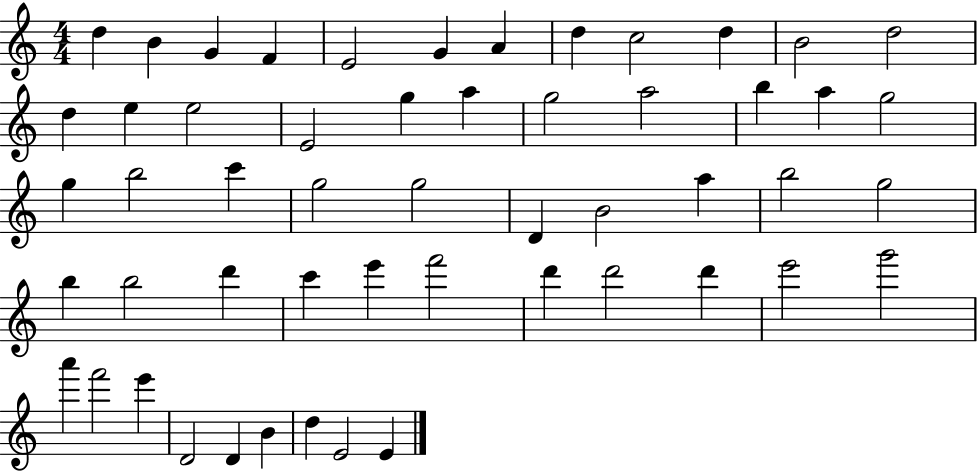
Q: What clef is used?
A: treble